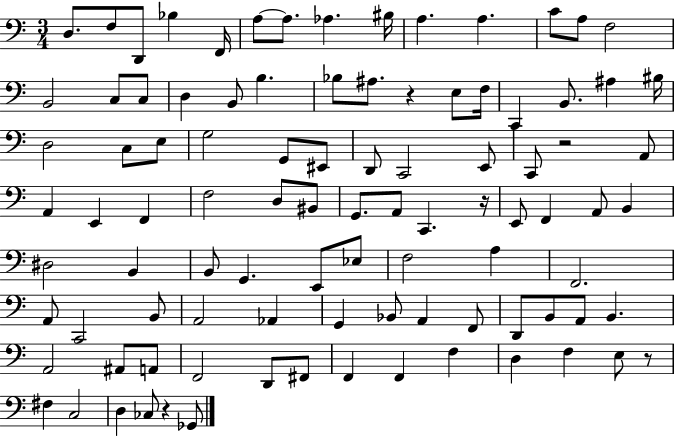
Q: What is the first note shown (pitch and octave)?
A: D3